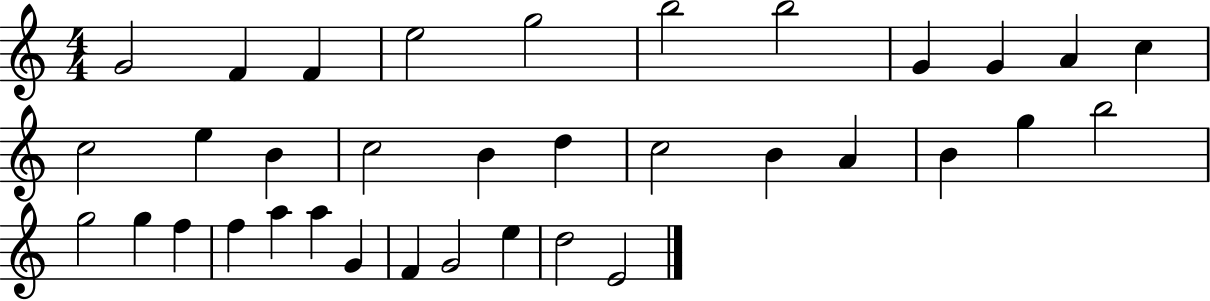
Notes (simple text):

G4/h F4/q F4/q E5/h G5/h B5/h B5/h G4/q G4/q A4/q C5/q C5/h E5/q B4/q C5/h B4/q D5/q C5/h B4/q A4/q B4/q G5/q B5/h G5/h G5/q F5/q F5/q A5/q A5/q G4/q F4/q G4/h E5/q D5/h E4/h